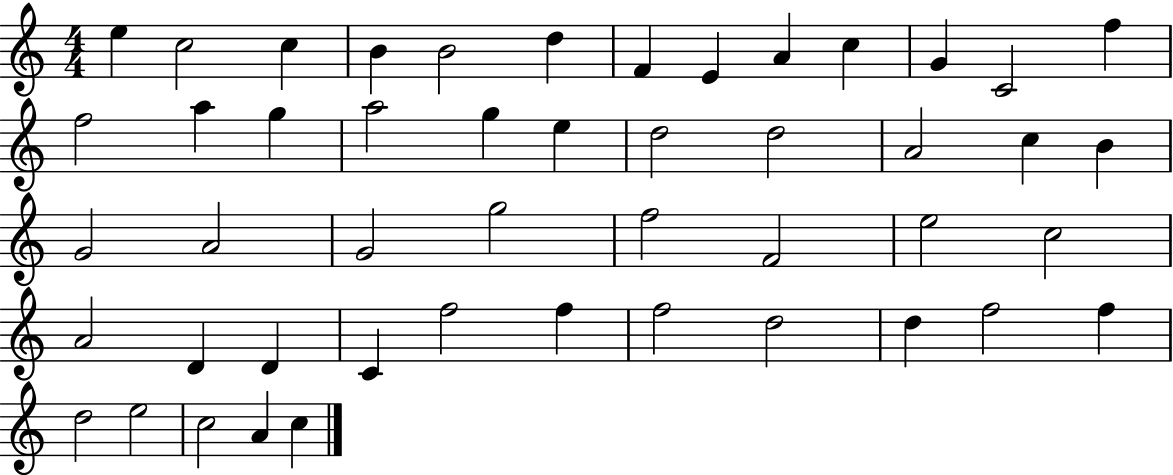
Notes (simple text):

E5/q C5/h C5/q B4/q B4/h D5/q F4/q E4/q A4/q C5/q G4/q C4/h F5/q F5/h A5/q G5/q A5/h G5/q E5/q D5/h D5/h A4/h C5/q B4/q G4/h A4/h G4/h G5/h F5/h F4/h E5/h C5/h A4/h D4/q D4/q C4/q F5/h F5/q F5/h D5/h D5/q F5/h F5/q D5/h E5/h C5/h A4/q C5/q